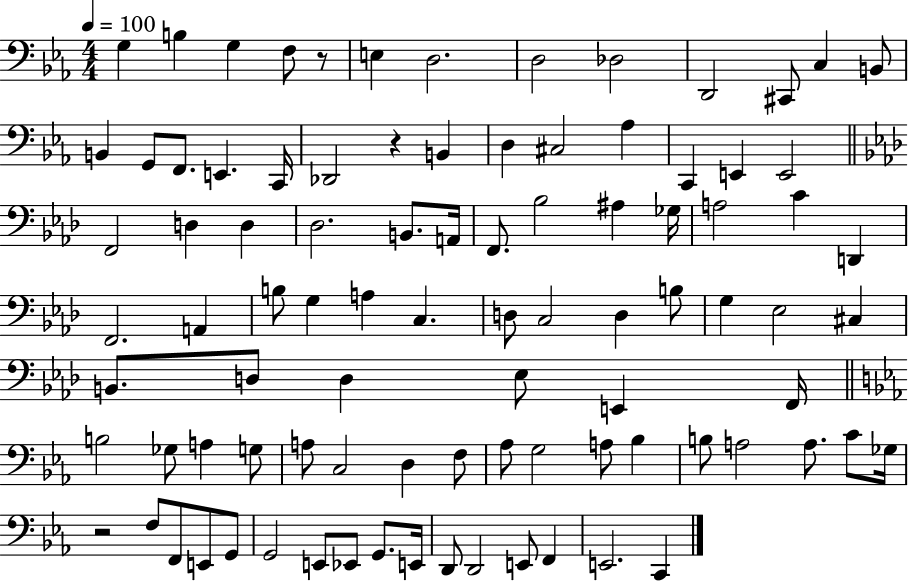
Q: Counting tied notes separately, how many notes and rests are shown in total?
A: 92